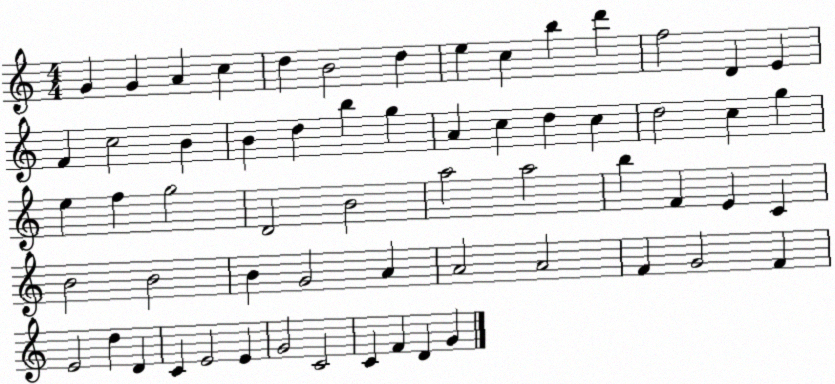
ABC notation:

X:1
T:
M:4/4
L:1/8
K:C
G2 G2 A2 c2 | d2 B4 d2 | e2 c2 b2 d'2 | f4 D2 E2 |
F2 c4 B2 | B2 d2 b2 g2 | A2 c2 d2 c2 | d4 c2 g2 |
e2 f2 g4 | D4 B4 | a4 a4 | b2 F2 E2 C2 |
B4 B4 | B2 G4 A2 | A4 A4 | F2 G4 F2 |
E4 d2 D2 | C2 E4 E2 | G4 C4 | C2 F2 D2 G2 |]